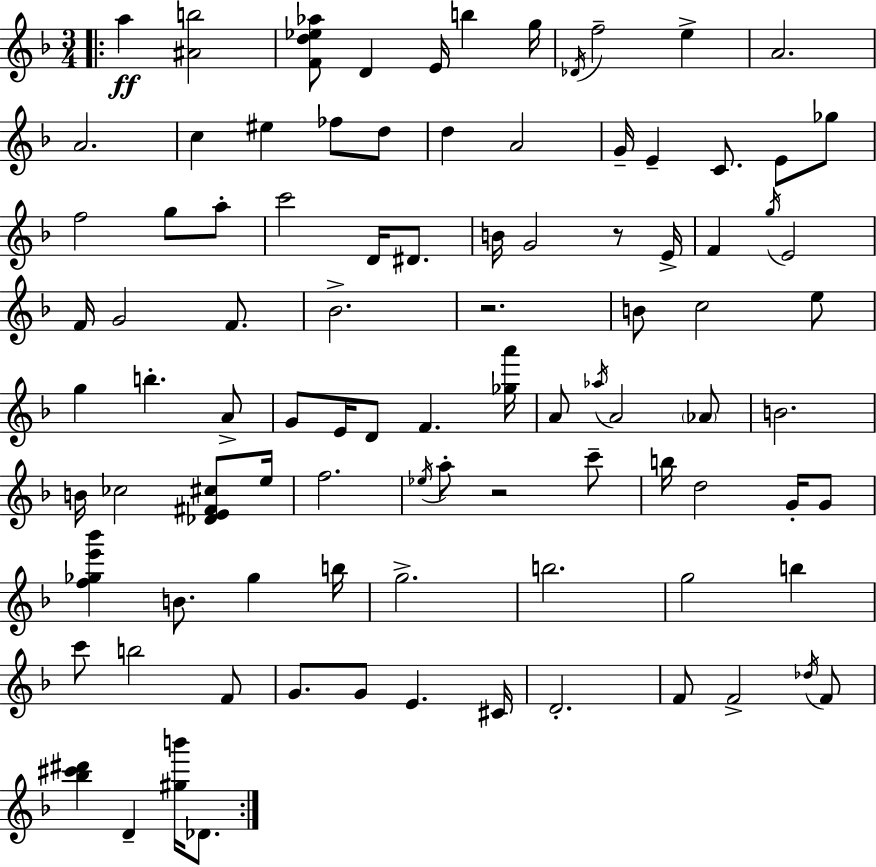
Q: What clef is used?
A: treble